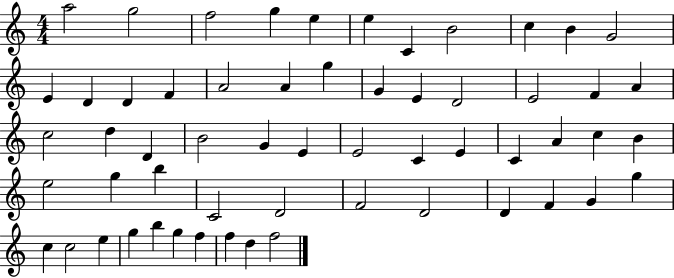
{
  \clef treble
  \numericTimeSignature
  \time 4/4
  \key c \major
  a''2 g''2 | f''2 g''4 e''4 | e''4 c'4 b'2 | c''4 b'4 g'2 | \break e'4 d'4 d'4 f'4 | a'2 a'4 g''4 | g'4 e'4 d'2 | e'2 f'4 a'4 | \break c''2 d''4 d'4 | b'2 g'4 e'4 | e'2 c'4 e'4 | c'4 a'4 c''4 b'4 | \break e''2 g''4 b''4 | c'2 d'2 | f'2 d'2 | d'4 f'4 g'4 g''4 | \break c''4 c''2 e''4 | g''4 b''4 g''4 f''4 | f''4 d''4 f''2 | \bar "|."
}